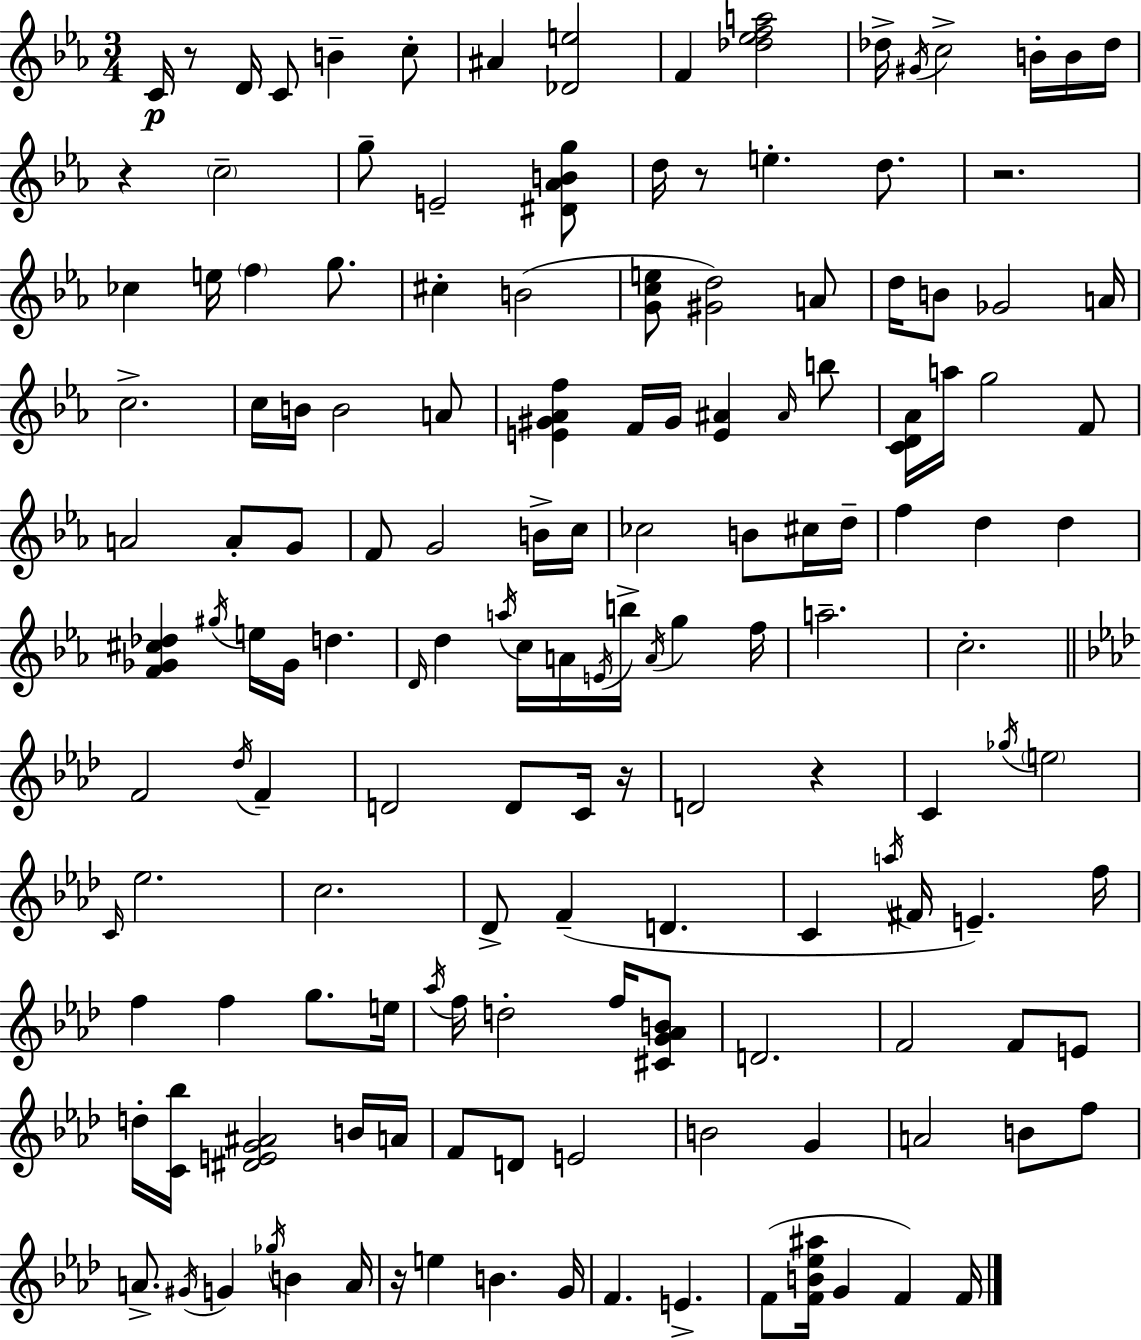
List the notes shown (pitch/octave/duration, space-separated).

C4/s R/e D4/s C4/e B4/q C5/e A#4/q [Db4,E5]/h F4/q [Db5,Eb5,F5,A5]/h Db5/s {G#4/s} C5/h B4/s B4/s Db5/s R/q C5/h G5/e E4/h [D#4,Ab4,B4,G5]/e D5/s R/e E5/q. D5/e. R/h. Cb5/q E5/s F5/q G5/e. C#5/q B4/h [G4,C5,E5]/e [G#4,D5]/h A4/e D5/s B4/e Gb4/h A4/s C5/h. C5/s B4/s B4/h A4/e [E4,G#4,Ab4,F5]/q F4/s G#4/s [E4,A#4]/q {A#4/s} B5/e [C4,D4,Ab4]/s A5/s G5/h F4/e A4/h A4/e G4/e F4/e G4/h B4/s C5/s Cb5/h B4/e C#5/s D5/s F5/q D5/q D5/q [F4,Gb4,C#5,Db5]/q {G#5/s} E5/s Gb4/s D5/q. {D4/s} D5/q {A5/s} C5/s A4/s {E4/s} B5/s {A4/s} G5/q F5/s A5/h. C5/h. F4/h {Db5/s} F4/q D4/h D4/e C4/s R/s D4/h R/q C4/q {Gb5/s} E5/h {C4/s} Eb5/h. C5/h. Db4/e F4/q D4/q. C4/q {A5/s} F#4/s E4/q. F5/s F5/q F5/q G5/e. E5/s {Ab5/s} F5/s D5/h F5/s [C#4,G4,Ab4,B4]/e D4/h. F4/h F4/e E4/e D5/s [C4,Bb5]/s [D#4,E4,G4,A#4]/h B4/s A4/s F4/e D4/e E4/h B4/h G4/q A4/h B4/e F5/e A4/e. {G#4/s} G4/q {Gb5/s} B4/q A4/s R/s E5/q B4/q. G4/s F4/q. E4/q. F4/e [F4,B4,Eb5,A#5]/s G4/q F4/q F4/s